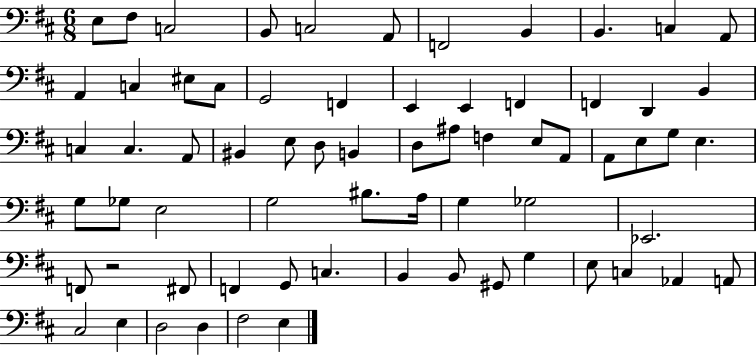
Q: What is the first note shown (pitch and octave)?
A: E3